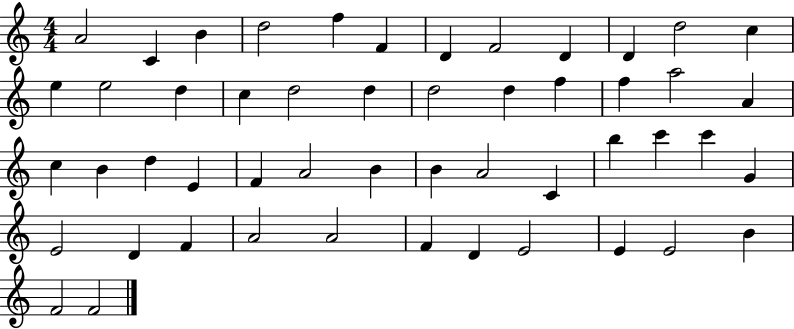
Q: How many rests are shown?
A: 0